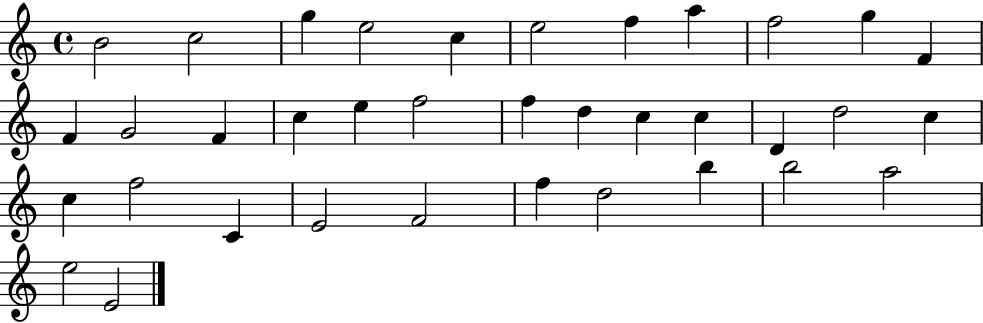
B4/h C5/h G5/q E5/h C5/q E5/h F5/q A5/q F5/h G5/q F4/q F4/q G4/h F4/q C5/q E5/q F5/h F5/q D5/q C5/q C5/q D4/q D5/h C5/q C5/q F5/h C4/q E4/h F4/h F5/q D5/h B5/q B5/h A5/h E5/h E4/h